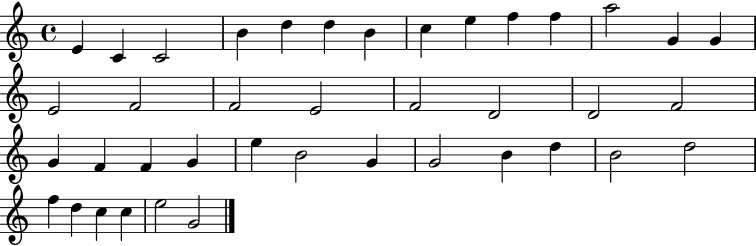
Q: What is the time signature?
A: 4/4